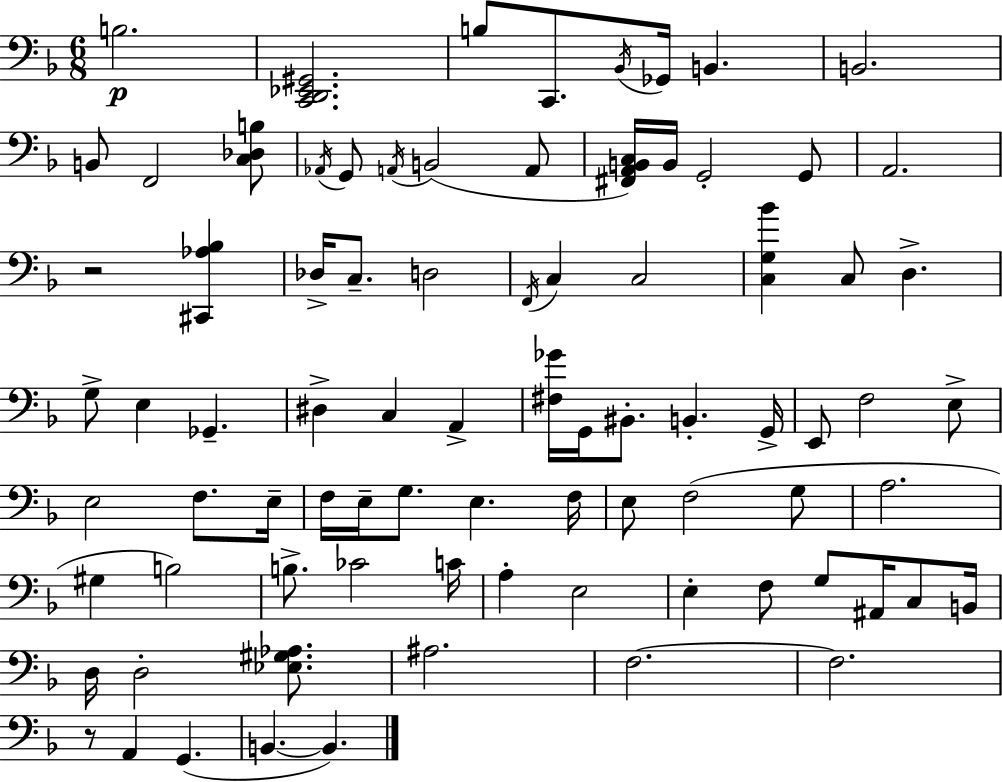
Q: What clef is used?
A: bass